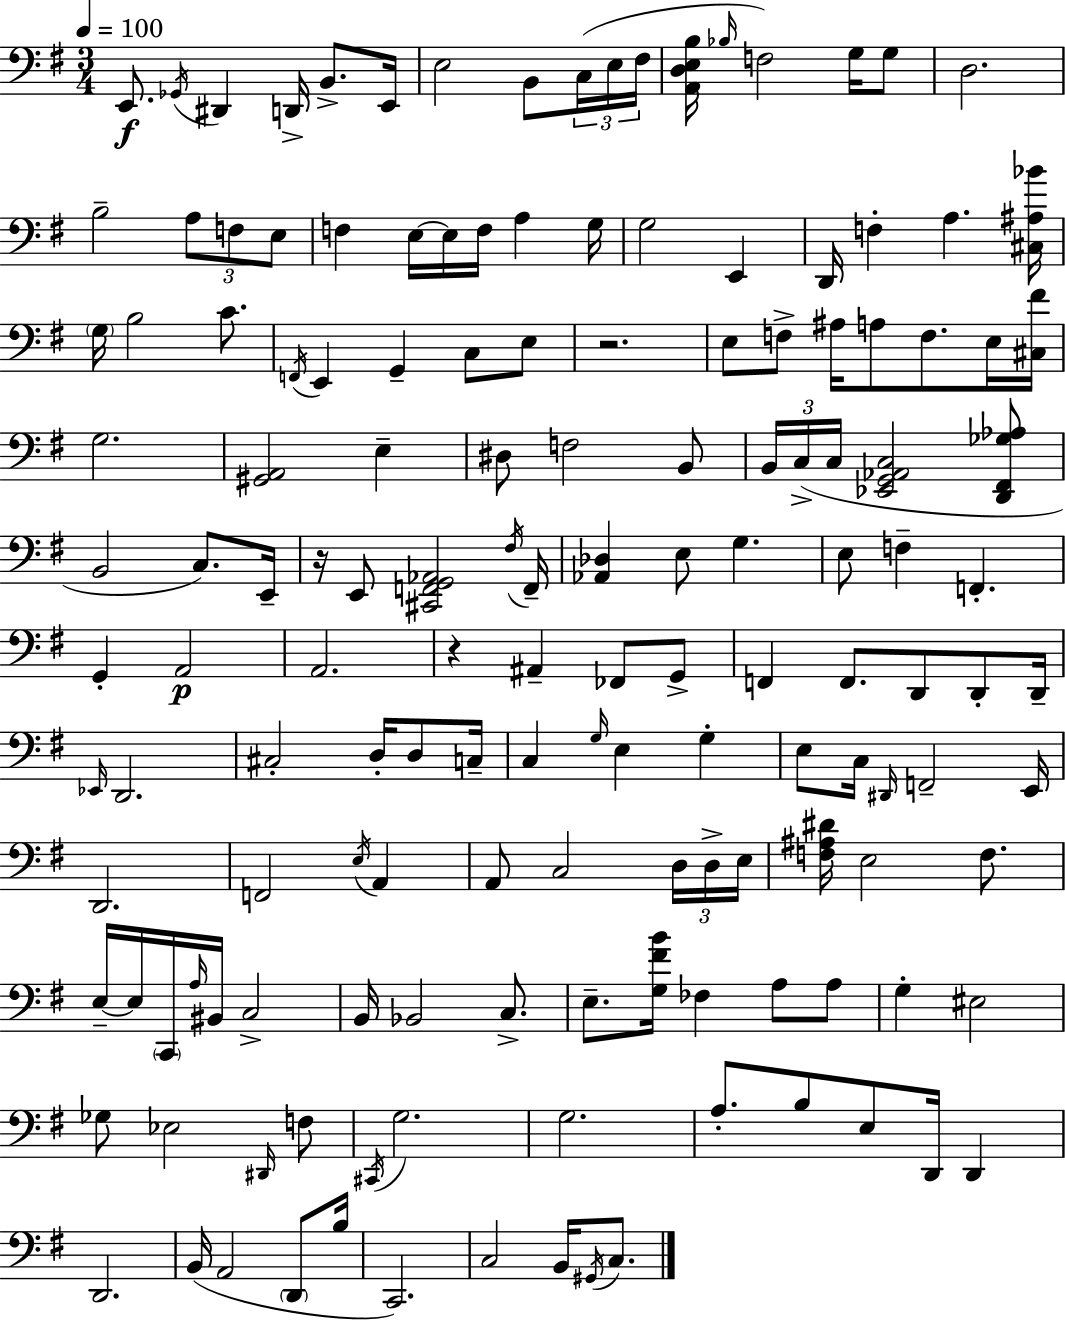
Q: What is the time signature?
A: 3/4